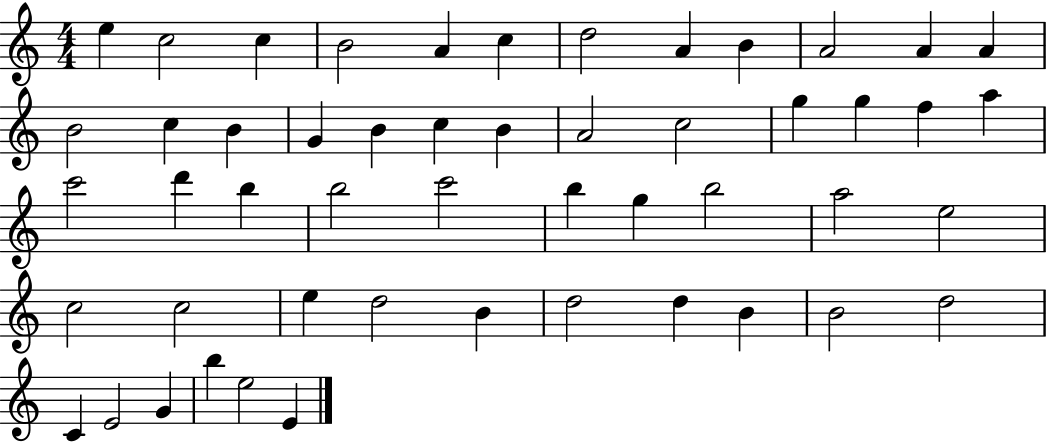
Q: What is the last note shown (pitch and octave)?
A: E4